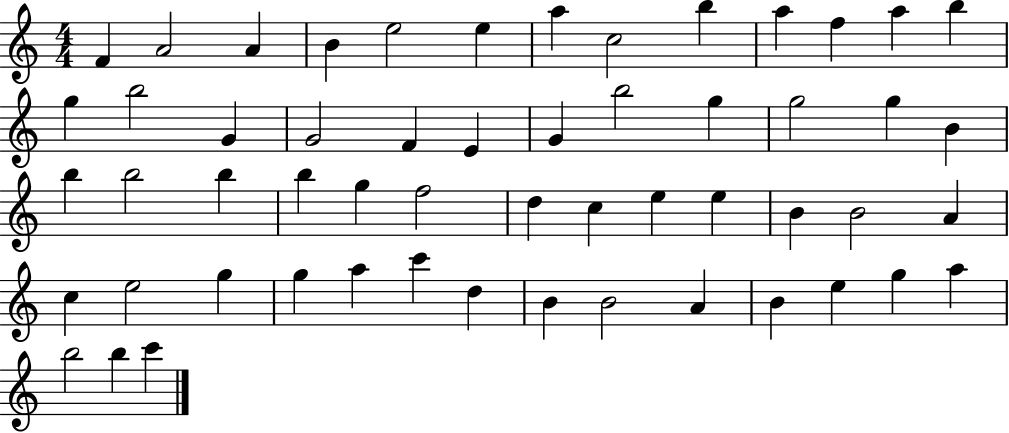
F4/q A4/h A4/q B4/q E5/h E5/q A5/q C5/h B5/q A5/q F5/q A5/q B5/q G5/q B5/h G4/q G4/h F4/q E4/q G4/q B5/h G5/q G5/h G5/q B4/q B5/q B5/h B5/q B5/q G5/q F5/h D5/q C5/q E5/q E5/q B4/q B4/h A4/q C5/q E5/h G5/q G5/q A5/q C6/q D5/q B4/q B4/h A4/q B4/q E5/q G5/q A5/q B5/h B5/q C6/q